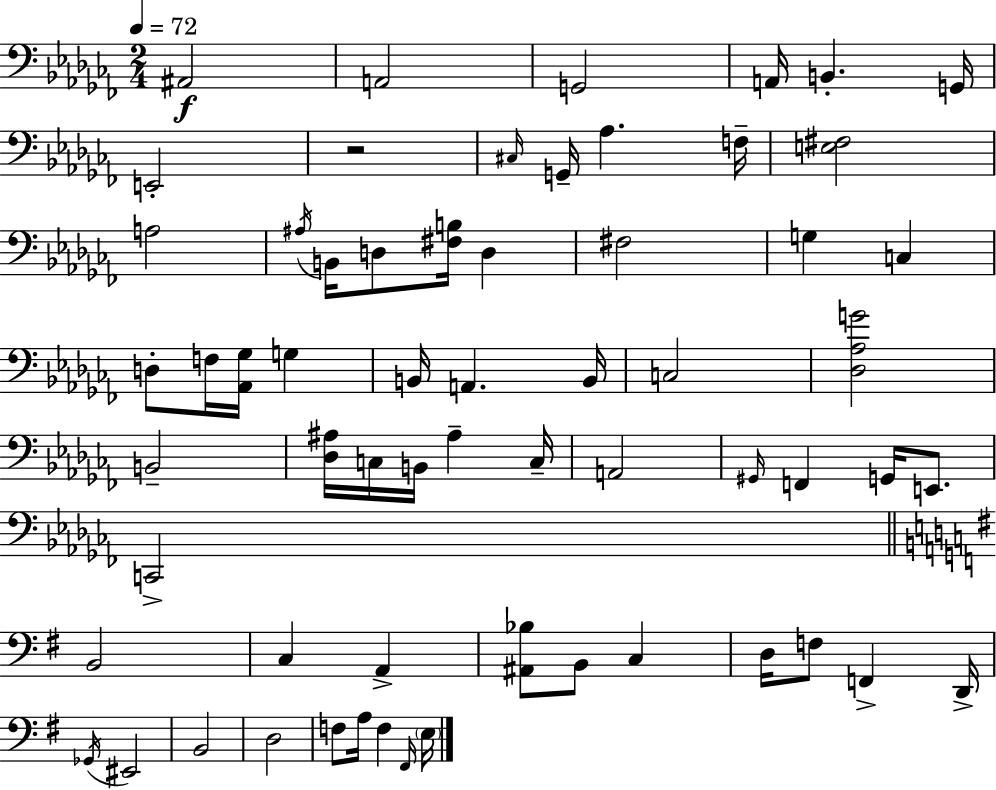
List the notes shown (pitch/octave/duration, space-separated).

A#2/h A2/h G2/h A2/s B2/q. G2/s E2/h R/h {C#3/s} G2/s Ab3/q. F3/s [E3,F#3]/h A3/h {A#3/s} B2/s D3/e [F#3,B3]/s D3/q F#3/h G3/q C3/q D3/e F3/s [Ab2,Gb3]/s G3/q B2/s A2/q. B2/s C3/h [Db3,Ab3,G4]/h B2/h [Db3,A#3]/s C3/s B2/s A#3/q C3/s A2/h {G#2/s} F2/q G2/s E2/e. C2/h B2/h C3/q A2/q [A#2,Bb3]/e B2/e C3/q D3/s F3/e F2/q D2/s {Gb2/s} E#2/h B2/h D3/h F3/e A3/s F3/q {F#2/s} E3/s